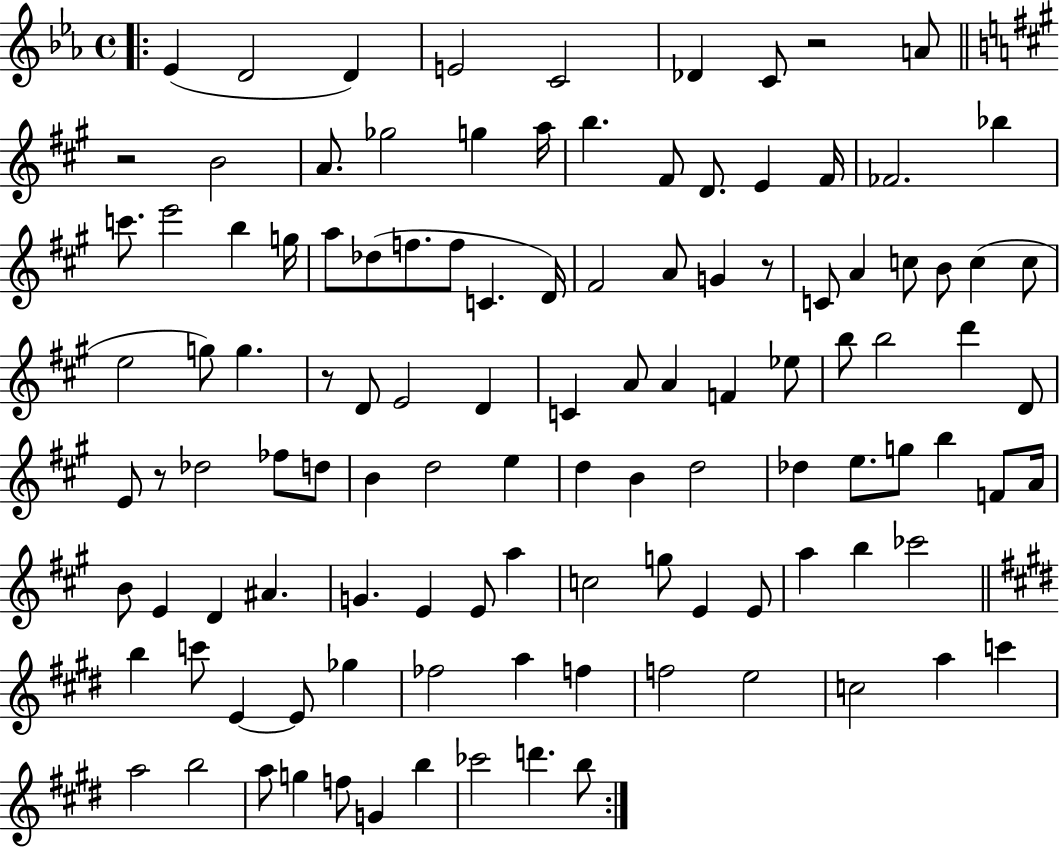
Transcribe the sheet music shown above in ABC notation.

X:1
T:
M:C
L:1/8
K:Eb
|: (E2 D4 D2) | =E4 C4 | _D2 C z4 =A ||
K:A
z4 B4 | A3/2 _g4 =g2 a/2 | b3 F D3/2 E2 F/2 | _F6 _b2 |
=c'3/2 e'4 b2 =g/2 | a (_d =f3/2 =f =C3 =D/2) | F4 A =G2 z | =C A2 =c B (=c2 =c |
e4 =g) =g3 | z D E4 D2 | =C2 A A2 =F2 _e | b b4 d'2 D |
E z _d4 _f =d | B2 d4 e2 | d2 B2 d4 | _d2 e3/2 =g b2 =F A/2 |
B E2 D2 ^A3 | =G3 E2 E a2 | =c4 =g E2 E | a2 b2 _c'4 ||
K:E
b2 =c' E2- E _g2 | _f4 a2 =f2 | =f4 e4 | =c4 a2 =c'2 |
a4 b4 | a =g2 =f =G2 b2 | _c'4 =d'3 b :|